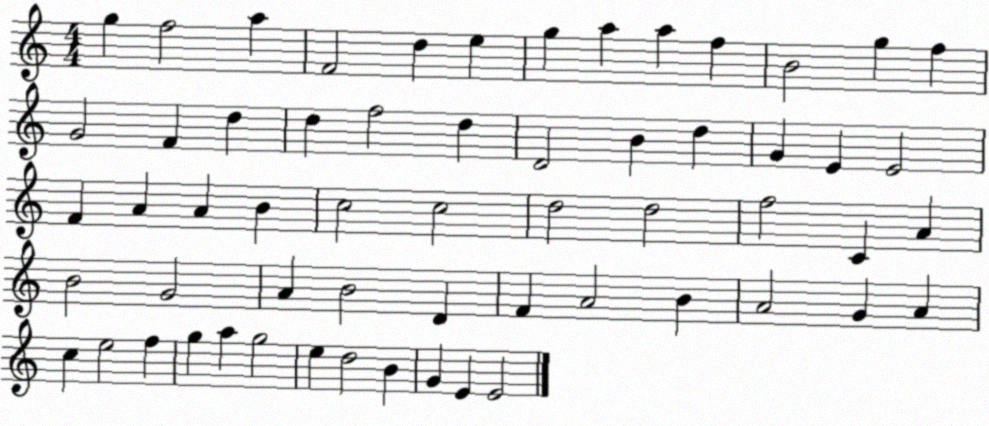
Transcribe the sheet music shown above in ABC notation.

X:1
T:
M:4/4
L:1/8
K:C
g2 f4 a2 | F4 d2 e2 | g2 a2 a2 f2 | B4 g2 f2 |
G4 F2 d2 | d2 f4 d2 | D4 B2 d2 | G2 E2 E4 |
F2 A2 A2 B2 | c4 c4 | d4 d4 | f4 C2 A2 |
B4 G4 | A2 B4 D2 | F2 A4 B2 | A4 G2 A2 |
c2 e4 f2 | g2 a2 g4 | e2 d4 B2 | G2 E2 E4 |]